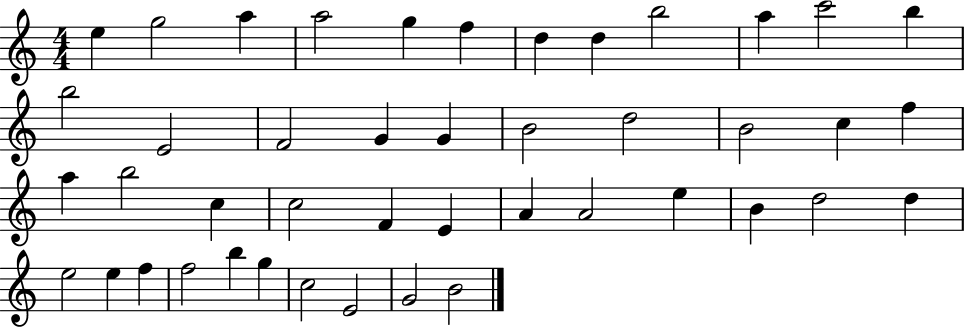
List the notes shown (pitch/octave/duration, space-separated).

E5/q G5/h A5/q A5/h G5/q F5/q D5/q D5/q B5/h A5/q C6/h B5/q B5/h E4/h F4/h G4/q G4/q B4/h D5/h B4/h C5/q F5/q A5/q B5/h C5/q C5/h F4/q E4/q A4/q A4/h E5/q B4/q D5/h D5/q E5/h E5/q F5/q F5/h B5/q G5/q C5/h E4/h G4/h B4/h